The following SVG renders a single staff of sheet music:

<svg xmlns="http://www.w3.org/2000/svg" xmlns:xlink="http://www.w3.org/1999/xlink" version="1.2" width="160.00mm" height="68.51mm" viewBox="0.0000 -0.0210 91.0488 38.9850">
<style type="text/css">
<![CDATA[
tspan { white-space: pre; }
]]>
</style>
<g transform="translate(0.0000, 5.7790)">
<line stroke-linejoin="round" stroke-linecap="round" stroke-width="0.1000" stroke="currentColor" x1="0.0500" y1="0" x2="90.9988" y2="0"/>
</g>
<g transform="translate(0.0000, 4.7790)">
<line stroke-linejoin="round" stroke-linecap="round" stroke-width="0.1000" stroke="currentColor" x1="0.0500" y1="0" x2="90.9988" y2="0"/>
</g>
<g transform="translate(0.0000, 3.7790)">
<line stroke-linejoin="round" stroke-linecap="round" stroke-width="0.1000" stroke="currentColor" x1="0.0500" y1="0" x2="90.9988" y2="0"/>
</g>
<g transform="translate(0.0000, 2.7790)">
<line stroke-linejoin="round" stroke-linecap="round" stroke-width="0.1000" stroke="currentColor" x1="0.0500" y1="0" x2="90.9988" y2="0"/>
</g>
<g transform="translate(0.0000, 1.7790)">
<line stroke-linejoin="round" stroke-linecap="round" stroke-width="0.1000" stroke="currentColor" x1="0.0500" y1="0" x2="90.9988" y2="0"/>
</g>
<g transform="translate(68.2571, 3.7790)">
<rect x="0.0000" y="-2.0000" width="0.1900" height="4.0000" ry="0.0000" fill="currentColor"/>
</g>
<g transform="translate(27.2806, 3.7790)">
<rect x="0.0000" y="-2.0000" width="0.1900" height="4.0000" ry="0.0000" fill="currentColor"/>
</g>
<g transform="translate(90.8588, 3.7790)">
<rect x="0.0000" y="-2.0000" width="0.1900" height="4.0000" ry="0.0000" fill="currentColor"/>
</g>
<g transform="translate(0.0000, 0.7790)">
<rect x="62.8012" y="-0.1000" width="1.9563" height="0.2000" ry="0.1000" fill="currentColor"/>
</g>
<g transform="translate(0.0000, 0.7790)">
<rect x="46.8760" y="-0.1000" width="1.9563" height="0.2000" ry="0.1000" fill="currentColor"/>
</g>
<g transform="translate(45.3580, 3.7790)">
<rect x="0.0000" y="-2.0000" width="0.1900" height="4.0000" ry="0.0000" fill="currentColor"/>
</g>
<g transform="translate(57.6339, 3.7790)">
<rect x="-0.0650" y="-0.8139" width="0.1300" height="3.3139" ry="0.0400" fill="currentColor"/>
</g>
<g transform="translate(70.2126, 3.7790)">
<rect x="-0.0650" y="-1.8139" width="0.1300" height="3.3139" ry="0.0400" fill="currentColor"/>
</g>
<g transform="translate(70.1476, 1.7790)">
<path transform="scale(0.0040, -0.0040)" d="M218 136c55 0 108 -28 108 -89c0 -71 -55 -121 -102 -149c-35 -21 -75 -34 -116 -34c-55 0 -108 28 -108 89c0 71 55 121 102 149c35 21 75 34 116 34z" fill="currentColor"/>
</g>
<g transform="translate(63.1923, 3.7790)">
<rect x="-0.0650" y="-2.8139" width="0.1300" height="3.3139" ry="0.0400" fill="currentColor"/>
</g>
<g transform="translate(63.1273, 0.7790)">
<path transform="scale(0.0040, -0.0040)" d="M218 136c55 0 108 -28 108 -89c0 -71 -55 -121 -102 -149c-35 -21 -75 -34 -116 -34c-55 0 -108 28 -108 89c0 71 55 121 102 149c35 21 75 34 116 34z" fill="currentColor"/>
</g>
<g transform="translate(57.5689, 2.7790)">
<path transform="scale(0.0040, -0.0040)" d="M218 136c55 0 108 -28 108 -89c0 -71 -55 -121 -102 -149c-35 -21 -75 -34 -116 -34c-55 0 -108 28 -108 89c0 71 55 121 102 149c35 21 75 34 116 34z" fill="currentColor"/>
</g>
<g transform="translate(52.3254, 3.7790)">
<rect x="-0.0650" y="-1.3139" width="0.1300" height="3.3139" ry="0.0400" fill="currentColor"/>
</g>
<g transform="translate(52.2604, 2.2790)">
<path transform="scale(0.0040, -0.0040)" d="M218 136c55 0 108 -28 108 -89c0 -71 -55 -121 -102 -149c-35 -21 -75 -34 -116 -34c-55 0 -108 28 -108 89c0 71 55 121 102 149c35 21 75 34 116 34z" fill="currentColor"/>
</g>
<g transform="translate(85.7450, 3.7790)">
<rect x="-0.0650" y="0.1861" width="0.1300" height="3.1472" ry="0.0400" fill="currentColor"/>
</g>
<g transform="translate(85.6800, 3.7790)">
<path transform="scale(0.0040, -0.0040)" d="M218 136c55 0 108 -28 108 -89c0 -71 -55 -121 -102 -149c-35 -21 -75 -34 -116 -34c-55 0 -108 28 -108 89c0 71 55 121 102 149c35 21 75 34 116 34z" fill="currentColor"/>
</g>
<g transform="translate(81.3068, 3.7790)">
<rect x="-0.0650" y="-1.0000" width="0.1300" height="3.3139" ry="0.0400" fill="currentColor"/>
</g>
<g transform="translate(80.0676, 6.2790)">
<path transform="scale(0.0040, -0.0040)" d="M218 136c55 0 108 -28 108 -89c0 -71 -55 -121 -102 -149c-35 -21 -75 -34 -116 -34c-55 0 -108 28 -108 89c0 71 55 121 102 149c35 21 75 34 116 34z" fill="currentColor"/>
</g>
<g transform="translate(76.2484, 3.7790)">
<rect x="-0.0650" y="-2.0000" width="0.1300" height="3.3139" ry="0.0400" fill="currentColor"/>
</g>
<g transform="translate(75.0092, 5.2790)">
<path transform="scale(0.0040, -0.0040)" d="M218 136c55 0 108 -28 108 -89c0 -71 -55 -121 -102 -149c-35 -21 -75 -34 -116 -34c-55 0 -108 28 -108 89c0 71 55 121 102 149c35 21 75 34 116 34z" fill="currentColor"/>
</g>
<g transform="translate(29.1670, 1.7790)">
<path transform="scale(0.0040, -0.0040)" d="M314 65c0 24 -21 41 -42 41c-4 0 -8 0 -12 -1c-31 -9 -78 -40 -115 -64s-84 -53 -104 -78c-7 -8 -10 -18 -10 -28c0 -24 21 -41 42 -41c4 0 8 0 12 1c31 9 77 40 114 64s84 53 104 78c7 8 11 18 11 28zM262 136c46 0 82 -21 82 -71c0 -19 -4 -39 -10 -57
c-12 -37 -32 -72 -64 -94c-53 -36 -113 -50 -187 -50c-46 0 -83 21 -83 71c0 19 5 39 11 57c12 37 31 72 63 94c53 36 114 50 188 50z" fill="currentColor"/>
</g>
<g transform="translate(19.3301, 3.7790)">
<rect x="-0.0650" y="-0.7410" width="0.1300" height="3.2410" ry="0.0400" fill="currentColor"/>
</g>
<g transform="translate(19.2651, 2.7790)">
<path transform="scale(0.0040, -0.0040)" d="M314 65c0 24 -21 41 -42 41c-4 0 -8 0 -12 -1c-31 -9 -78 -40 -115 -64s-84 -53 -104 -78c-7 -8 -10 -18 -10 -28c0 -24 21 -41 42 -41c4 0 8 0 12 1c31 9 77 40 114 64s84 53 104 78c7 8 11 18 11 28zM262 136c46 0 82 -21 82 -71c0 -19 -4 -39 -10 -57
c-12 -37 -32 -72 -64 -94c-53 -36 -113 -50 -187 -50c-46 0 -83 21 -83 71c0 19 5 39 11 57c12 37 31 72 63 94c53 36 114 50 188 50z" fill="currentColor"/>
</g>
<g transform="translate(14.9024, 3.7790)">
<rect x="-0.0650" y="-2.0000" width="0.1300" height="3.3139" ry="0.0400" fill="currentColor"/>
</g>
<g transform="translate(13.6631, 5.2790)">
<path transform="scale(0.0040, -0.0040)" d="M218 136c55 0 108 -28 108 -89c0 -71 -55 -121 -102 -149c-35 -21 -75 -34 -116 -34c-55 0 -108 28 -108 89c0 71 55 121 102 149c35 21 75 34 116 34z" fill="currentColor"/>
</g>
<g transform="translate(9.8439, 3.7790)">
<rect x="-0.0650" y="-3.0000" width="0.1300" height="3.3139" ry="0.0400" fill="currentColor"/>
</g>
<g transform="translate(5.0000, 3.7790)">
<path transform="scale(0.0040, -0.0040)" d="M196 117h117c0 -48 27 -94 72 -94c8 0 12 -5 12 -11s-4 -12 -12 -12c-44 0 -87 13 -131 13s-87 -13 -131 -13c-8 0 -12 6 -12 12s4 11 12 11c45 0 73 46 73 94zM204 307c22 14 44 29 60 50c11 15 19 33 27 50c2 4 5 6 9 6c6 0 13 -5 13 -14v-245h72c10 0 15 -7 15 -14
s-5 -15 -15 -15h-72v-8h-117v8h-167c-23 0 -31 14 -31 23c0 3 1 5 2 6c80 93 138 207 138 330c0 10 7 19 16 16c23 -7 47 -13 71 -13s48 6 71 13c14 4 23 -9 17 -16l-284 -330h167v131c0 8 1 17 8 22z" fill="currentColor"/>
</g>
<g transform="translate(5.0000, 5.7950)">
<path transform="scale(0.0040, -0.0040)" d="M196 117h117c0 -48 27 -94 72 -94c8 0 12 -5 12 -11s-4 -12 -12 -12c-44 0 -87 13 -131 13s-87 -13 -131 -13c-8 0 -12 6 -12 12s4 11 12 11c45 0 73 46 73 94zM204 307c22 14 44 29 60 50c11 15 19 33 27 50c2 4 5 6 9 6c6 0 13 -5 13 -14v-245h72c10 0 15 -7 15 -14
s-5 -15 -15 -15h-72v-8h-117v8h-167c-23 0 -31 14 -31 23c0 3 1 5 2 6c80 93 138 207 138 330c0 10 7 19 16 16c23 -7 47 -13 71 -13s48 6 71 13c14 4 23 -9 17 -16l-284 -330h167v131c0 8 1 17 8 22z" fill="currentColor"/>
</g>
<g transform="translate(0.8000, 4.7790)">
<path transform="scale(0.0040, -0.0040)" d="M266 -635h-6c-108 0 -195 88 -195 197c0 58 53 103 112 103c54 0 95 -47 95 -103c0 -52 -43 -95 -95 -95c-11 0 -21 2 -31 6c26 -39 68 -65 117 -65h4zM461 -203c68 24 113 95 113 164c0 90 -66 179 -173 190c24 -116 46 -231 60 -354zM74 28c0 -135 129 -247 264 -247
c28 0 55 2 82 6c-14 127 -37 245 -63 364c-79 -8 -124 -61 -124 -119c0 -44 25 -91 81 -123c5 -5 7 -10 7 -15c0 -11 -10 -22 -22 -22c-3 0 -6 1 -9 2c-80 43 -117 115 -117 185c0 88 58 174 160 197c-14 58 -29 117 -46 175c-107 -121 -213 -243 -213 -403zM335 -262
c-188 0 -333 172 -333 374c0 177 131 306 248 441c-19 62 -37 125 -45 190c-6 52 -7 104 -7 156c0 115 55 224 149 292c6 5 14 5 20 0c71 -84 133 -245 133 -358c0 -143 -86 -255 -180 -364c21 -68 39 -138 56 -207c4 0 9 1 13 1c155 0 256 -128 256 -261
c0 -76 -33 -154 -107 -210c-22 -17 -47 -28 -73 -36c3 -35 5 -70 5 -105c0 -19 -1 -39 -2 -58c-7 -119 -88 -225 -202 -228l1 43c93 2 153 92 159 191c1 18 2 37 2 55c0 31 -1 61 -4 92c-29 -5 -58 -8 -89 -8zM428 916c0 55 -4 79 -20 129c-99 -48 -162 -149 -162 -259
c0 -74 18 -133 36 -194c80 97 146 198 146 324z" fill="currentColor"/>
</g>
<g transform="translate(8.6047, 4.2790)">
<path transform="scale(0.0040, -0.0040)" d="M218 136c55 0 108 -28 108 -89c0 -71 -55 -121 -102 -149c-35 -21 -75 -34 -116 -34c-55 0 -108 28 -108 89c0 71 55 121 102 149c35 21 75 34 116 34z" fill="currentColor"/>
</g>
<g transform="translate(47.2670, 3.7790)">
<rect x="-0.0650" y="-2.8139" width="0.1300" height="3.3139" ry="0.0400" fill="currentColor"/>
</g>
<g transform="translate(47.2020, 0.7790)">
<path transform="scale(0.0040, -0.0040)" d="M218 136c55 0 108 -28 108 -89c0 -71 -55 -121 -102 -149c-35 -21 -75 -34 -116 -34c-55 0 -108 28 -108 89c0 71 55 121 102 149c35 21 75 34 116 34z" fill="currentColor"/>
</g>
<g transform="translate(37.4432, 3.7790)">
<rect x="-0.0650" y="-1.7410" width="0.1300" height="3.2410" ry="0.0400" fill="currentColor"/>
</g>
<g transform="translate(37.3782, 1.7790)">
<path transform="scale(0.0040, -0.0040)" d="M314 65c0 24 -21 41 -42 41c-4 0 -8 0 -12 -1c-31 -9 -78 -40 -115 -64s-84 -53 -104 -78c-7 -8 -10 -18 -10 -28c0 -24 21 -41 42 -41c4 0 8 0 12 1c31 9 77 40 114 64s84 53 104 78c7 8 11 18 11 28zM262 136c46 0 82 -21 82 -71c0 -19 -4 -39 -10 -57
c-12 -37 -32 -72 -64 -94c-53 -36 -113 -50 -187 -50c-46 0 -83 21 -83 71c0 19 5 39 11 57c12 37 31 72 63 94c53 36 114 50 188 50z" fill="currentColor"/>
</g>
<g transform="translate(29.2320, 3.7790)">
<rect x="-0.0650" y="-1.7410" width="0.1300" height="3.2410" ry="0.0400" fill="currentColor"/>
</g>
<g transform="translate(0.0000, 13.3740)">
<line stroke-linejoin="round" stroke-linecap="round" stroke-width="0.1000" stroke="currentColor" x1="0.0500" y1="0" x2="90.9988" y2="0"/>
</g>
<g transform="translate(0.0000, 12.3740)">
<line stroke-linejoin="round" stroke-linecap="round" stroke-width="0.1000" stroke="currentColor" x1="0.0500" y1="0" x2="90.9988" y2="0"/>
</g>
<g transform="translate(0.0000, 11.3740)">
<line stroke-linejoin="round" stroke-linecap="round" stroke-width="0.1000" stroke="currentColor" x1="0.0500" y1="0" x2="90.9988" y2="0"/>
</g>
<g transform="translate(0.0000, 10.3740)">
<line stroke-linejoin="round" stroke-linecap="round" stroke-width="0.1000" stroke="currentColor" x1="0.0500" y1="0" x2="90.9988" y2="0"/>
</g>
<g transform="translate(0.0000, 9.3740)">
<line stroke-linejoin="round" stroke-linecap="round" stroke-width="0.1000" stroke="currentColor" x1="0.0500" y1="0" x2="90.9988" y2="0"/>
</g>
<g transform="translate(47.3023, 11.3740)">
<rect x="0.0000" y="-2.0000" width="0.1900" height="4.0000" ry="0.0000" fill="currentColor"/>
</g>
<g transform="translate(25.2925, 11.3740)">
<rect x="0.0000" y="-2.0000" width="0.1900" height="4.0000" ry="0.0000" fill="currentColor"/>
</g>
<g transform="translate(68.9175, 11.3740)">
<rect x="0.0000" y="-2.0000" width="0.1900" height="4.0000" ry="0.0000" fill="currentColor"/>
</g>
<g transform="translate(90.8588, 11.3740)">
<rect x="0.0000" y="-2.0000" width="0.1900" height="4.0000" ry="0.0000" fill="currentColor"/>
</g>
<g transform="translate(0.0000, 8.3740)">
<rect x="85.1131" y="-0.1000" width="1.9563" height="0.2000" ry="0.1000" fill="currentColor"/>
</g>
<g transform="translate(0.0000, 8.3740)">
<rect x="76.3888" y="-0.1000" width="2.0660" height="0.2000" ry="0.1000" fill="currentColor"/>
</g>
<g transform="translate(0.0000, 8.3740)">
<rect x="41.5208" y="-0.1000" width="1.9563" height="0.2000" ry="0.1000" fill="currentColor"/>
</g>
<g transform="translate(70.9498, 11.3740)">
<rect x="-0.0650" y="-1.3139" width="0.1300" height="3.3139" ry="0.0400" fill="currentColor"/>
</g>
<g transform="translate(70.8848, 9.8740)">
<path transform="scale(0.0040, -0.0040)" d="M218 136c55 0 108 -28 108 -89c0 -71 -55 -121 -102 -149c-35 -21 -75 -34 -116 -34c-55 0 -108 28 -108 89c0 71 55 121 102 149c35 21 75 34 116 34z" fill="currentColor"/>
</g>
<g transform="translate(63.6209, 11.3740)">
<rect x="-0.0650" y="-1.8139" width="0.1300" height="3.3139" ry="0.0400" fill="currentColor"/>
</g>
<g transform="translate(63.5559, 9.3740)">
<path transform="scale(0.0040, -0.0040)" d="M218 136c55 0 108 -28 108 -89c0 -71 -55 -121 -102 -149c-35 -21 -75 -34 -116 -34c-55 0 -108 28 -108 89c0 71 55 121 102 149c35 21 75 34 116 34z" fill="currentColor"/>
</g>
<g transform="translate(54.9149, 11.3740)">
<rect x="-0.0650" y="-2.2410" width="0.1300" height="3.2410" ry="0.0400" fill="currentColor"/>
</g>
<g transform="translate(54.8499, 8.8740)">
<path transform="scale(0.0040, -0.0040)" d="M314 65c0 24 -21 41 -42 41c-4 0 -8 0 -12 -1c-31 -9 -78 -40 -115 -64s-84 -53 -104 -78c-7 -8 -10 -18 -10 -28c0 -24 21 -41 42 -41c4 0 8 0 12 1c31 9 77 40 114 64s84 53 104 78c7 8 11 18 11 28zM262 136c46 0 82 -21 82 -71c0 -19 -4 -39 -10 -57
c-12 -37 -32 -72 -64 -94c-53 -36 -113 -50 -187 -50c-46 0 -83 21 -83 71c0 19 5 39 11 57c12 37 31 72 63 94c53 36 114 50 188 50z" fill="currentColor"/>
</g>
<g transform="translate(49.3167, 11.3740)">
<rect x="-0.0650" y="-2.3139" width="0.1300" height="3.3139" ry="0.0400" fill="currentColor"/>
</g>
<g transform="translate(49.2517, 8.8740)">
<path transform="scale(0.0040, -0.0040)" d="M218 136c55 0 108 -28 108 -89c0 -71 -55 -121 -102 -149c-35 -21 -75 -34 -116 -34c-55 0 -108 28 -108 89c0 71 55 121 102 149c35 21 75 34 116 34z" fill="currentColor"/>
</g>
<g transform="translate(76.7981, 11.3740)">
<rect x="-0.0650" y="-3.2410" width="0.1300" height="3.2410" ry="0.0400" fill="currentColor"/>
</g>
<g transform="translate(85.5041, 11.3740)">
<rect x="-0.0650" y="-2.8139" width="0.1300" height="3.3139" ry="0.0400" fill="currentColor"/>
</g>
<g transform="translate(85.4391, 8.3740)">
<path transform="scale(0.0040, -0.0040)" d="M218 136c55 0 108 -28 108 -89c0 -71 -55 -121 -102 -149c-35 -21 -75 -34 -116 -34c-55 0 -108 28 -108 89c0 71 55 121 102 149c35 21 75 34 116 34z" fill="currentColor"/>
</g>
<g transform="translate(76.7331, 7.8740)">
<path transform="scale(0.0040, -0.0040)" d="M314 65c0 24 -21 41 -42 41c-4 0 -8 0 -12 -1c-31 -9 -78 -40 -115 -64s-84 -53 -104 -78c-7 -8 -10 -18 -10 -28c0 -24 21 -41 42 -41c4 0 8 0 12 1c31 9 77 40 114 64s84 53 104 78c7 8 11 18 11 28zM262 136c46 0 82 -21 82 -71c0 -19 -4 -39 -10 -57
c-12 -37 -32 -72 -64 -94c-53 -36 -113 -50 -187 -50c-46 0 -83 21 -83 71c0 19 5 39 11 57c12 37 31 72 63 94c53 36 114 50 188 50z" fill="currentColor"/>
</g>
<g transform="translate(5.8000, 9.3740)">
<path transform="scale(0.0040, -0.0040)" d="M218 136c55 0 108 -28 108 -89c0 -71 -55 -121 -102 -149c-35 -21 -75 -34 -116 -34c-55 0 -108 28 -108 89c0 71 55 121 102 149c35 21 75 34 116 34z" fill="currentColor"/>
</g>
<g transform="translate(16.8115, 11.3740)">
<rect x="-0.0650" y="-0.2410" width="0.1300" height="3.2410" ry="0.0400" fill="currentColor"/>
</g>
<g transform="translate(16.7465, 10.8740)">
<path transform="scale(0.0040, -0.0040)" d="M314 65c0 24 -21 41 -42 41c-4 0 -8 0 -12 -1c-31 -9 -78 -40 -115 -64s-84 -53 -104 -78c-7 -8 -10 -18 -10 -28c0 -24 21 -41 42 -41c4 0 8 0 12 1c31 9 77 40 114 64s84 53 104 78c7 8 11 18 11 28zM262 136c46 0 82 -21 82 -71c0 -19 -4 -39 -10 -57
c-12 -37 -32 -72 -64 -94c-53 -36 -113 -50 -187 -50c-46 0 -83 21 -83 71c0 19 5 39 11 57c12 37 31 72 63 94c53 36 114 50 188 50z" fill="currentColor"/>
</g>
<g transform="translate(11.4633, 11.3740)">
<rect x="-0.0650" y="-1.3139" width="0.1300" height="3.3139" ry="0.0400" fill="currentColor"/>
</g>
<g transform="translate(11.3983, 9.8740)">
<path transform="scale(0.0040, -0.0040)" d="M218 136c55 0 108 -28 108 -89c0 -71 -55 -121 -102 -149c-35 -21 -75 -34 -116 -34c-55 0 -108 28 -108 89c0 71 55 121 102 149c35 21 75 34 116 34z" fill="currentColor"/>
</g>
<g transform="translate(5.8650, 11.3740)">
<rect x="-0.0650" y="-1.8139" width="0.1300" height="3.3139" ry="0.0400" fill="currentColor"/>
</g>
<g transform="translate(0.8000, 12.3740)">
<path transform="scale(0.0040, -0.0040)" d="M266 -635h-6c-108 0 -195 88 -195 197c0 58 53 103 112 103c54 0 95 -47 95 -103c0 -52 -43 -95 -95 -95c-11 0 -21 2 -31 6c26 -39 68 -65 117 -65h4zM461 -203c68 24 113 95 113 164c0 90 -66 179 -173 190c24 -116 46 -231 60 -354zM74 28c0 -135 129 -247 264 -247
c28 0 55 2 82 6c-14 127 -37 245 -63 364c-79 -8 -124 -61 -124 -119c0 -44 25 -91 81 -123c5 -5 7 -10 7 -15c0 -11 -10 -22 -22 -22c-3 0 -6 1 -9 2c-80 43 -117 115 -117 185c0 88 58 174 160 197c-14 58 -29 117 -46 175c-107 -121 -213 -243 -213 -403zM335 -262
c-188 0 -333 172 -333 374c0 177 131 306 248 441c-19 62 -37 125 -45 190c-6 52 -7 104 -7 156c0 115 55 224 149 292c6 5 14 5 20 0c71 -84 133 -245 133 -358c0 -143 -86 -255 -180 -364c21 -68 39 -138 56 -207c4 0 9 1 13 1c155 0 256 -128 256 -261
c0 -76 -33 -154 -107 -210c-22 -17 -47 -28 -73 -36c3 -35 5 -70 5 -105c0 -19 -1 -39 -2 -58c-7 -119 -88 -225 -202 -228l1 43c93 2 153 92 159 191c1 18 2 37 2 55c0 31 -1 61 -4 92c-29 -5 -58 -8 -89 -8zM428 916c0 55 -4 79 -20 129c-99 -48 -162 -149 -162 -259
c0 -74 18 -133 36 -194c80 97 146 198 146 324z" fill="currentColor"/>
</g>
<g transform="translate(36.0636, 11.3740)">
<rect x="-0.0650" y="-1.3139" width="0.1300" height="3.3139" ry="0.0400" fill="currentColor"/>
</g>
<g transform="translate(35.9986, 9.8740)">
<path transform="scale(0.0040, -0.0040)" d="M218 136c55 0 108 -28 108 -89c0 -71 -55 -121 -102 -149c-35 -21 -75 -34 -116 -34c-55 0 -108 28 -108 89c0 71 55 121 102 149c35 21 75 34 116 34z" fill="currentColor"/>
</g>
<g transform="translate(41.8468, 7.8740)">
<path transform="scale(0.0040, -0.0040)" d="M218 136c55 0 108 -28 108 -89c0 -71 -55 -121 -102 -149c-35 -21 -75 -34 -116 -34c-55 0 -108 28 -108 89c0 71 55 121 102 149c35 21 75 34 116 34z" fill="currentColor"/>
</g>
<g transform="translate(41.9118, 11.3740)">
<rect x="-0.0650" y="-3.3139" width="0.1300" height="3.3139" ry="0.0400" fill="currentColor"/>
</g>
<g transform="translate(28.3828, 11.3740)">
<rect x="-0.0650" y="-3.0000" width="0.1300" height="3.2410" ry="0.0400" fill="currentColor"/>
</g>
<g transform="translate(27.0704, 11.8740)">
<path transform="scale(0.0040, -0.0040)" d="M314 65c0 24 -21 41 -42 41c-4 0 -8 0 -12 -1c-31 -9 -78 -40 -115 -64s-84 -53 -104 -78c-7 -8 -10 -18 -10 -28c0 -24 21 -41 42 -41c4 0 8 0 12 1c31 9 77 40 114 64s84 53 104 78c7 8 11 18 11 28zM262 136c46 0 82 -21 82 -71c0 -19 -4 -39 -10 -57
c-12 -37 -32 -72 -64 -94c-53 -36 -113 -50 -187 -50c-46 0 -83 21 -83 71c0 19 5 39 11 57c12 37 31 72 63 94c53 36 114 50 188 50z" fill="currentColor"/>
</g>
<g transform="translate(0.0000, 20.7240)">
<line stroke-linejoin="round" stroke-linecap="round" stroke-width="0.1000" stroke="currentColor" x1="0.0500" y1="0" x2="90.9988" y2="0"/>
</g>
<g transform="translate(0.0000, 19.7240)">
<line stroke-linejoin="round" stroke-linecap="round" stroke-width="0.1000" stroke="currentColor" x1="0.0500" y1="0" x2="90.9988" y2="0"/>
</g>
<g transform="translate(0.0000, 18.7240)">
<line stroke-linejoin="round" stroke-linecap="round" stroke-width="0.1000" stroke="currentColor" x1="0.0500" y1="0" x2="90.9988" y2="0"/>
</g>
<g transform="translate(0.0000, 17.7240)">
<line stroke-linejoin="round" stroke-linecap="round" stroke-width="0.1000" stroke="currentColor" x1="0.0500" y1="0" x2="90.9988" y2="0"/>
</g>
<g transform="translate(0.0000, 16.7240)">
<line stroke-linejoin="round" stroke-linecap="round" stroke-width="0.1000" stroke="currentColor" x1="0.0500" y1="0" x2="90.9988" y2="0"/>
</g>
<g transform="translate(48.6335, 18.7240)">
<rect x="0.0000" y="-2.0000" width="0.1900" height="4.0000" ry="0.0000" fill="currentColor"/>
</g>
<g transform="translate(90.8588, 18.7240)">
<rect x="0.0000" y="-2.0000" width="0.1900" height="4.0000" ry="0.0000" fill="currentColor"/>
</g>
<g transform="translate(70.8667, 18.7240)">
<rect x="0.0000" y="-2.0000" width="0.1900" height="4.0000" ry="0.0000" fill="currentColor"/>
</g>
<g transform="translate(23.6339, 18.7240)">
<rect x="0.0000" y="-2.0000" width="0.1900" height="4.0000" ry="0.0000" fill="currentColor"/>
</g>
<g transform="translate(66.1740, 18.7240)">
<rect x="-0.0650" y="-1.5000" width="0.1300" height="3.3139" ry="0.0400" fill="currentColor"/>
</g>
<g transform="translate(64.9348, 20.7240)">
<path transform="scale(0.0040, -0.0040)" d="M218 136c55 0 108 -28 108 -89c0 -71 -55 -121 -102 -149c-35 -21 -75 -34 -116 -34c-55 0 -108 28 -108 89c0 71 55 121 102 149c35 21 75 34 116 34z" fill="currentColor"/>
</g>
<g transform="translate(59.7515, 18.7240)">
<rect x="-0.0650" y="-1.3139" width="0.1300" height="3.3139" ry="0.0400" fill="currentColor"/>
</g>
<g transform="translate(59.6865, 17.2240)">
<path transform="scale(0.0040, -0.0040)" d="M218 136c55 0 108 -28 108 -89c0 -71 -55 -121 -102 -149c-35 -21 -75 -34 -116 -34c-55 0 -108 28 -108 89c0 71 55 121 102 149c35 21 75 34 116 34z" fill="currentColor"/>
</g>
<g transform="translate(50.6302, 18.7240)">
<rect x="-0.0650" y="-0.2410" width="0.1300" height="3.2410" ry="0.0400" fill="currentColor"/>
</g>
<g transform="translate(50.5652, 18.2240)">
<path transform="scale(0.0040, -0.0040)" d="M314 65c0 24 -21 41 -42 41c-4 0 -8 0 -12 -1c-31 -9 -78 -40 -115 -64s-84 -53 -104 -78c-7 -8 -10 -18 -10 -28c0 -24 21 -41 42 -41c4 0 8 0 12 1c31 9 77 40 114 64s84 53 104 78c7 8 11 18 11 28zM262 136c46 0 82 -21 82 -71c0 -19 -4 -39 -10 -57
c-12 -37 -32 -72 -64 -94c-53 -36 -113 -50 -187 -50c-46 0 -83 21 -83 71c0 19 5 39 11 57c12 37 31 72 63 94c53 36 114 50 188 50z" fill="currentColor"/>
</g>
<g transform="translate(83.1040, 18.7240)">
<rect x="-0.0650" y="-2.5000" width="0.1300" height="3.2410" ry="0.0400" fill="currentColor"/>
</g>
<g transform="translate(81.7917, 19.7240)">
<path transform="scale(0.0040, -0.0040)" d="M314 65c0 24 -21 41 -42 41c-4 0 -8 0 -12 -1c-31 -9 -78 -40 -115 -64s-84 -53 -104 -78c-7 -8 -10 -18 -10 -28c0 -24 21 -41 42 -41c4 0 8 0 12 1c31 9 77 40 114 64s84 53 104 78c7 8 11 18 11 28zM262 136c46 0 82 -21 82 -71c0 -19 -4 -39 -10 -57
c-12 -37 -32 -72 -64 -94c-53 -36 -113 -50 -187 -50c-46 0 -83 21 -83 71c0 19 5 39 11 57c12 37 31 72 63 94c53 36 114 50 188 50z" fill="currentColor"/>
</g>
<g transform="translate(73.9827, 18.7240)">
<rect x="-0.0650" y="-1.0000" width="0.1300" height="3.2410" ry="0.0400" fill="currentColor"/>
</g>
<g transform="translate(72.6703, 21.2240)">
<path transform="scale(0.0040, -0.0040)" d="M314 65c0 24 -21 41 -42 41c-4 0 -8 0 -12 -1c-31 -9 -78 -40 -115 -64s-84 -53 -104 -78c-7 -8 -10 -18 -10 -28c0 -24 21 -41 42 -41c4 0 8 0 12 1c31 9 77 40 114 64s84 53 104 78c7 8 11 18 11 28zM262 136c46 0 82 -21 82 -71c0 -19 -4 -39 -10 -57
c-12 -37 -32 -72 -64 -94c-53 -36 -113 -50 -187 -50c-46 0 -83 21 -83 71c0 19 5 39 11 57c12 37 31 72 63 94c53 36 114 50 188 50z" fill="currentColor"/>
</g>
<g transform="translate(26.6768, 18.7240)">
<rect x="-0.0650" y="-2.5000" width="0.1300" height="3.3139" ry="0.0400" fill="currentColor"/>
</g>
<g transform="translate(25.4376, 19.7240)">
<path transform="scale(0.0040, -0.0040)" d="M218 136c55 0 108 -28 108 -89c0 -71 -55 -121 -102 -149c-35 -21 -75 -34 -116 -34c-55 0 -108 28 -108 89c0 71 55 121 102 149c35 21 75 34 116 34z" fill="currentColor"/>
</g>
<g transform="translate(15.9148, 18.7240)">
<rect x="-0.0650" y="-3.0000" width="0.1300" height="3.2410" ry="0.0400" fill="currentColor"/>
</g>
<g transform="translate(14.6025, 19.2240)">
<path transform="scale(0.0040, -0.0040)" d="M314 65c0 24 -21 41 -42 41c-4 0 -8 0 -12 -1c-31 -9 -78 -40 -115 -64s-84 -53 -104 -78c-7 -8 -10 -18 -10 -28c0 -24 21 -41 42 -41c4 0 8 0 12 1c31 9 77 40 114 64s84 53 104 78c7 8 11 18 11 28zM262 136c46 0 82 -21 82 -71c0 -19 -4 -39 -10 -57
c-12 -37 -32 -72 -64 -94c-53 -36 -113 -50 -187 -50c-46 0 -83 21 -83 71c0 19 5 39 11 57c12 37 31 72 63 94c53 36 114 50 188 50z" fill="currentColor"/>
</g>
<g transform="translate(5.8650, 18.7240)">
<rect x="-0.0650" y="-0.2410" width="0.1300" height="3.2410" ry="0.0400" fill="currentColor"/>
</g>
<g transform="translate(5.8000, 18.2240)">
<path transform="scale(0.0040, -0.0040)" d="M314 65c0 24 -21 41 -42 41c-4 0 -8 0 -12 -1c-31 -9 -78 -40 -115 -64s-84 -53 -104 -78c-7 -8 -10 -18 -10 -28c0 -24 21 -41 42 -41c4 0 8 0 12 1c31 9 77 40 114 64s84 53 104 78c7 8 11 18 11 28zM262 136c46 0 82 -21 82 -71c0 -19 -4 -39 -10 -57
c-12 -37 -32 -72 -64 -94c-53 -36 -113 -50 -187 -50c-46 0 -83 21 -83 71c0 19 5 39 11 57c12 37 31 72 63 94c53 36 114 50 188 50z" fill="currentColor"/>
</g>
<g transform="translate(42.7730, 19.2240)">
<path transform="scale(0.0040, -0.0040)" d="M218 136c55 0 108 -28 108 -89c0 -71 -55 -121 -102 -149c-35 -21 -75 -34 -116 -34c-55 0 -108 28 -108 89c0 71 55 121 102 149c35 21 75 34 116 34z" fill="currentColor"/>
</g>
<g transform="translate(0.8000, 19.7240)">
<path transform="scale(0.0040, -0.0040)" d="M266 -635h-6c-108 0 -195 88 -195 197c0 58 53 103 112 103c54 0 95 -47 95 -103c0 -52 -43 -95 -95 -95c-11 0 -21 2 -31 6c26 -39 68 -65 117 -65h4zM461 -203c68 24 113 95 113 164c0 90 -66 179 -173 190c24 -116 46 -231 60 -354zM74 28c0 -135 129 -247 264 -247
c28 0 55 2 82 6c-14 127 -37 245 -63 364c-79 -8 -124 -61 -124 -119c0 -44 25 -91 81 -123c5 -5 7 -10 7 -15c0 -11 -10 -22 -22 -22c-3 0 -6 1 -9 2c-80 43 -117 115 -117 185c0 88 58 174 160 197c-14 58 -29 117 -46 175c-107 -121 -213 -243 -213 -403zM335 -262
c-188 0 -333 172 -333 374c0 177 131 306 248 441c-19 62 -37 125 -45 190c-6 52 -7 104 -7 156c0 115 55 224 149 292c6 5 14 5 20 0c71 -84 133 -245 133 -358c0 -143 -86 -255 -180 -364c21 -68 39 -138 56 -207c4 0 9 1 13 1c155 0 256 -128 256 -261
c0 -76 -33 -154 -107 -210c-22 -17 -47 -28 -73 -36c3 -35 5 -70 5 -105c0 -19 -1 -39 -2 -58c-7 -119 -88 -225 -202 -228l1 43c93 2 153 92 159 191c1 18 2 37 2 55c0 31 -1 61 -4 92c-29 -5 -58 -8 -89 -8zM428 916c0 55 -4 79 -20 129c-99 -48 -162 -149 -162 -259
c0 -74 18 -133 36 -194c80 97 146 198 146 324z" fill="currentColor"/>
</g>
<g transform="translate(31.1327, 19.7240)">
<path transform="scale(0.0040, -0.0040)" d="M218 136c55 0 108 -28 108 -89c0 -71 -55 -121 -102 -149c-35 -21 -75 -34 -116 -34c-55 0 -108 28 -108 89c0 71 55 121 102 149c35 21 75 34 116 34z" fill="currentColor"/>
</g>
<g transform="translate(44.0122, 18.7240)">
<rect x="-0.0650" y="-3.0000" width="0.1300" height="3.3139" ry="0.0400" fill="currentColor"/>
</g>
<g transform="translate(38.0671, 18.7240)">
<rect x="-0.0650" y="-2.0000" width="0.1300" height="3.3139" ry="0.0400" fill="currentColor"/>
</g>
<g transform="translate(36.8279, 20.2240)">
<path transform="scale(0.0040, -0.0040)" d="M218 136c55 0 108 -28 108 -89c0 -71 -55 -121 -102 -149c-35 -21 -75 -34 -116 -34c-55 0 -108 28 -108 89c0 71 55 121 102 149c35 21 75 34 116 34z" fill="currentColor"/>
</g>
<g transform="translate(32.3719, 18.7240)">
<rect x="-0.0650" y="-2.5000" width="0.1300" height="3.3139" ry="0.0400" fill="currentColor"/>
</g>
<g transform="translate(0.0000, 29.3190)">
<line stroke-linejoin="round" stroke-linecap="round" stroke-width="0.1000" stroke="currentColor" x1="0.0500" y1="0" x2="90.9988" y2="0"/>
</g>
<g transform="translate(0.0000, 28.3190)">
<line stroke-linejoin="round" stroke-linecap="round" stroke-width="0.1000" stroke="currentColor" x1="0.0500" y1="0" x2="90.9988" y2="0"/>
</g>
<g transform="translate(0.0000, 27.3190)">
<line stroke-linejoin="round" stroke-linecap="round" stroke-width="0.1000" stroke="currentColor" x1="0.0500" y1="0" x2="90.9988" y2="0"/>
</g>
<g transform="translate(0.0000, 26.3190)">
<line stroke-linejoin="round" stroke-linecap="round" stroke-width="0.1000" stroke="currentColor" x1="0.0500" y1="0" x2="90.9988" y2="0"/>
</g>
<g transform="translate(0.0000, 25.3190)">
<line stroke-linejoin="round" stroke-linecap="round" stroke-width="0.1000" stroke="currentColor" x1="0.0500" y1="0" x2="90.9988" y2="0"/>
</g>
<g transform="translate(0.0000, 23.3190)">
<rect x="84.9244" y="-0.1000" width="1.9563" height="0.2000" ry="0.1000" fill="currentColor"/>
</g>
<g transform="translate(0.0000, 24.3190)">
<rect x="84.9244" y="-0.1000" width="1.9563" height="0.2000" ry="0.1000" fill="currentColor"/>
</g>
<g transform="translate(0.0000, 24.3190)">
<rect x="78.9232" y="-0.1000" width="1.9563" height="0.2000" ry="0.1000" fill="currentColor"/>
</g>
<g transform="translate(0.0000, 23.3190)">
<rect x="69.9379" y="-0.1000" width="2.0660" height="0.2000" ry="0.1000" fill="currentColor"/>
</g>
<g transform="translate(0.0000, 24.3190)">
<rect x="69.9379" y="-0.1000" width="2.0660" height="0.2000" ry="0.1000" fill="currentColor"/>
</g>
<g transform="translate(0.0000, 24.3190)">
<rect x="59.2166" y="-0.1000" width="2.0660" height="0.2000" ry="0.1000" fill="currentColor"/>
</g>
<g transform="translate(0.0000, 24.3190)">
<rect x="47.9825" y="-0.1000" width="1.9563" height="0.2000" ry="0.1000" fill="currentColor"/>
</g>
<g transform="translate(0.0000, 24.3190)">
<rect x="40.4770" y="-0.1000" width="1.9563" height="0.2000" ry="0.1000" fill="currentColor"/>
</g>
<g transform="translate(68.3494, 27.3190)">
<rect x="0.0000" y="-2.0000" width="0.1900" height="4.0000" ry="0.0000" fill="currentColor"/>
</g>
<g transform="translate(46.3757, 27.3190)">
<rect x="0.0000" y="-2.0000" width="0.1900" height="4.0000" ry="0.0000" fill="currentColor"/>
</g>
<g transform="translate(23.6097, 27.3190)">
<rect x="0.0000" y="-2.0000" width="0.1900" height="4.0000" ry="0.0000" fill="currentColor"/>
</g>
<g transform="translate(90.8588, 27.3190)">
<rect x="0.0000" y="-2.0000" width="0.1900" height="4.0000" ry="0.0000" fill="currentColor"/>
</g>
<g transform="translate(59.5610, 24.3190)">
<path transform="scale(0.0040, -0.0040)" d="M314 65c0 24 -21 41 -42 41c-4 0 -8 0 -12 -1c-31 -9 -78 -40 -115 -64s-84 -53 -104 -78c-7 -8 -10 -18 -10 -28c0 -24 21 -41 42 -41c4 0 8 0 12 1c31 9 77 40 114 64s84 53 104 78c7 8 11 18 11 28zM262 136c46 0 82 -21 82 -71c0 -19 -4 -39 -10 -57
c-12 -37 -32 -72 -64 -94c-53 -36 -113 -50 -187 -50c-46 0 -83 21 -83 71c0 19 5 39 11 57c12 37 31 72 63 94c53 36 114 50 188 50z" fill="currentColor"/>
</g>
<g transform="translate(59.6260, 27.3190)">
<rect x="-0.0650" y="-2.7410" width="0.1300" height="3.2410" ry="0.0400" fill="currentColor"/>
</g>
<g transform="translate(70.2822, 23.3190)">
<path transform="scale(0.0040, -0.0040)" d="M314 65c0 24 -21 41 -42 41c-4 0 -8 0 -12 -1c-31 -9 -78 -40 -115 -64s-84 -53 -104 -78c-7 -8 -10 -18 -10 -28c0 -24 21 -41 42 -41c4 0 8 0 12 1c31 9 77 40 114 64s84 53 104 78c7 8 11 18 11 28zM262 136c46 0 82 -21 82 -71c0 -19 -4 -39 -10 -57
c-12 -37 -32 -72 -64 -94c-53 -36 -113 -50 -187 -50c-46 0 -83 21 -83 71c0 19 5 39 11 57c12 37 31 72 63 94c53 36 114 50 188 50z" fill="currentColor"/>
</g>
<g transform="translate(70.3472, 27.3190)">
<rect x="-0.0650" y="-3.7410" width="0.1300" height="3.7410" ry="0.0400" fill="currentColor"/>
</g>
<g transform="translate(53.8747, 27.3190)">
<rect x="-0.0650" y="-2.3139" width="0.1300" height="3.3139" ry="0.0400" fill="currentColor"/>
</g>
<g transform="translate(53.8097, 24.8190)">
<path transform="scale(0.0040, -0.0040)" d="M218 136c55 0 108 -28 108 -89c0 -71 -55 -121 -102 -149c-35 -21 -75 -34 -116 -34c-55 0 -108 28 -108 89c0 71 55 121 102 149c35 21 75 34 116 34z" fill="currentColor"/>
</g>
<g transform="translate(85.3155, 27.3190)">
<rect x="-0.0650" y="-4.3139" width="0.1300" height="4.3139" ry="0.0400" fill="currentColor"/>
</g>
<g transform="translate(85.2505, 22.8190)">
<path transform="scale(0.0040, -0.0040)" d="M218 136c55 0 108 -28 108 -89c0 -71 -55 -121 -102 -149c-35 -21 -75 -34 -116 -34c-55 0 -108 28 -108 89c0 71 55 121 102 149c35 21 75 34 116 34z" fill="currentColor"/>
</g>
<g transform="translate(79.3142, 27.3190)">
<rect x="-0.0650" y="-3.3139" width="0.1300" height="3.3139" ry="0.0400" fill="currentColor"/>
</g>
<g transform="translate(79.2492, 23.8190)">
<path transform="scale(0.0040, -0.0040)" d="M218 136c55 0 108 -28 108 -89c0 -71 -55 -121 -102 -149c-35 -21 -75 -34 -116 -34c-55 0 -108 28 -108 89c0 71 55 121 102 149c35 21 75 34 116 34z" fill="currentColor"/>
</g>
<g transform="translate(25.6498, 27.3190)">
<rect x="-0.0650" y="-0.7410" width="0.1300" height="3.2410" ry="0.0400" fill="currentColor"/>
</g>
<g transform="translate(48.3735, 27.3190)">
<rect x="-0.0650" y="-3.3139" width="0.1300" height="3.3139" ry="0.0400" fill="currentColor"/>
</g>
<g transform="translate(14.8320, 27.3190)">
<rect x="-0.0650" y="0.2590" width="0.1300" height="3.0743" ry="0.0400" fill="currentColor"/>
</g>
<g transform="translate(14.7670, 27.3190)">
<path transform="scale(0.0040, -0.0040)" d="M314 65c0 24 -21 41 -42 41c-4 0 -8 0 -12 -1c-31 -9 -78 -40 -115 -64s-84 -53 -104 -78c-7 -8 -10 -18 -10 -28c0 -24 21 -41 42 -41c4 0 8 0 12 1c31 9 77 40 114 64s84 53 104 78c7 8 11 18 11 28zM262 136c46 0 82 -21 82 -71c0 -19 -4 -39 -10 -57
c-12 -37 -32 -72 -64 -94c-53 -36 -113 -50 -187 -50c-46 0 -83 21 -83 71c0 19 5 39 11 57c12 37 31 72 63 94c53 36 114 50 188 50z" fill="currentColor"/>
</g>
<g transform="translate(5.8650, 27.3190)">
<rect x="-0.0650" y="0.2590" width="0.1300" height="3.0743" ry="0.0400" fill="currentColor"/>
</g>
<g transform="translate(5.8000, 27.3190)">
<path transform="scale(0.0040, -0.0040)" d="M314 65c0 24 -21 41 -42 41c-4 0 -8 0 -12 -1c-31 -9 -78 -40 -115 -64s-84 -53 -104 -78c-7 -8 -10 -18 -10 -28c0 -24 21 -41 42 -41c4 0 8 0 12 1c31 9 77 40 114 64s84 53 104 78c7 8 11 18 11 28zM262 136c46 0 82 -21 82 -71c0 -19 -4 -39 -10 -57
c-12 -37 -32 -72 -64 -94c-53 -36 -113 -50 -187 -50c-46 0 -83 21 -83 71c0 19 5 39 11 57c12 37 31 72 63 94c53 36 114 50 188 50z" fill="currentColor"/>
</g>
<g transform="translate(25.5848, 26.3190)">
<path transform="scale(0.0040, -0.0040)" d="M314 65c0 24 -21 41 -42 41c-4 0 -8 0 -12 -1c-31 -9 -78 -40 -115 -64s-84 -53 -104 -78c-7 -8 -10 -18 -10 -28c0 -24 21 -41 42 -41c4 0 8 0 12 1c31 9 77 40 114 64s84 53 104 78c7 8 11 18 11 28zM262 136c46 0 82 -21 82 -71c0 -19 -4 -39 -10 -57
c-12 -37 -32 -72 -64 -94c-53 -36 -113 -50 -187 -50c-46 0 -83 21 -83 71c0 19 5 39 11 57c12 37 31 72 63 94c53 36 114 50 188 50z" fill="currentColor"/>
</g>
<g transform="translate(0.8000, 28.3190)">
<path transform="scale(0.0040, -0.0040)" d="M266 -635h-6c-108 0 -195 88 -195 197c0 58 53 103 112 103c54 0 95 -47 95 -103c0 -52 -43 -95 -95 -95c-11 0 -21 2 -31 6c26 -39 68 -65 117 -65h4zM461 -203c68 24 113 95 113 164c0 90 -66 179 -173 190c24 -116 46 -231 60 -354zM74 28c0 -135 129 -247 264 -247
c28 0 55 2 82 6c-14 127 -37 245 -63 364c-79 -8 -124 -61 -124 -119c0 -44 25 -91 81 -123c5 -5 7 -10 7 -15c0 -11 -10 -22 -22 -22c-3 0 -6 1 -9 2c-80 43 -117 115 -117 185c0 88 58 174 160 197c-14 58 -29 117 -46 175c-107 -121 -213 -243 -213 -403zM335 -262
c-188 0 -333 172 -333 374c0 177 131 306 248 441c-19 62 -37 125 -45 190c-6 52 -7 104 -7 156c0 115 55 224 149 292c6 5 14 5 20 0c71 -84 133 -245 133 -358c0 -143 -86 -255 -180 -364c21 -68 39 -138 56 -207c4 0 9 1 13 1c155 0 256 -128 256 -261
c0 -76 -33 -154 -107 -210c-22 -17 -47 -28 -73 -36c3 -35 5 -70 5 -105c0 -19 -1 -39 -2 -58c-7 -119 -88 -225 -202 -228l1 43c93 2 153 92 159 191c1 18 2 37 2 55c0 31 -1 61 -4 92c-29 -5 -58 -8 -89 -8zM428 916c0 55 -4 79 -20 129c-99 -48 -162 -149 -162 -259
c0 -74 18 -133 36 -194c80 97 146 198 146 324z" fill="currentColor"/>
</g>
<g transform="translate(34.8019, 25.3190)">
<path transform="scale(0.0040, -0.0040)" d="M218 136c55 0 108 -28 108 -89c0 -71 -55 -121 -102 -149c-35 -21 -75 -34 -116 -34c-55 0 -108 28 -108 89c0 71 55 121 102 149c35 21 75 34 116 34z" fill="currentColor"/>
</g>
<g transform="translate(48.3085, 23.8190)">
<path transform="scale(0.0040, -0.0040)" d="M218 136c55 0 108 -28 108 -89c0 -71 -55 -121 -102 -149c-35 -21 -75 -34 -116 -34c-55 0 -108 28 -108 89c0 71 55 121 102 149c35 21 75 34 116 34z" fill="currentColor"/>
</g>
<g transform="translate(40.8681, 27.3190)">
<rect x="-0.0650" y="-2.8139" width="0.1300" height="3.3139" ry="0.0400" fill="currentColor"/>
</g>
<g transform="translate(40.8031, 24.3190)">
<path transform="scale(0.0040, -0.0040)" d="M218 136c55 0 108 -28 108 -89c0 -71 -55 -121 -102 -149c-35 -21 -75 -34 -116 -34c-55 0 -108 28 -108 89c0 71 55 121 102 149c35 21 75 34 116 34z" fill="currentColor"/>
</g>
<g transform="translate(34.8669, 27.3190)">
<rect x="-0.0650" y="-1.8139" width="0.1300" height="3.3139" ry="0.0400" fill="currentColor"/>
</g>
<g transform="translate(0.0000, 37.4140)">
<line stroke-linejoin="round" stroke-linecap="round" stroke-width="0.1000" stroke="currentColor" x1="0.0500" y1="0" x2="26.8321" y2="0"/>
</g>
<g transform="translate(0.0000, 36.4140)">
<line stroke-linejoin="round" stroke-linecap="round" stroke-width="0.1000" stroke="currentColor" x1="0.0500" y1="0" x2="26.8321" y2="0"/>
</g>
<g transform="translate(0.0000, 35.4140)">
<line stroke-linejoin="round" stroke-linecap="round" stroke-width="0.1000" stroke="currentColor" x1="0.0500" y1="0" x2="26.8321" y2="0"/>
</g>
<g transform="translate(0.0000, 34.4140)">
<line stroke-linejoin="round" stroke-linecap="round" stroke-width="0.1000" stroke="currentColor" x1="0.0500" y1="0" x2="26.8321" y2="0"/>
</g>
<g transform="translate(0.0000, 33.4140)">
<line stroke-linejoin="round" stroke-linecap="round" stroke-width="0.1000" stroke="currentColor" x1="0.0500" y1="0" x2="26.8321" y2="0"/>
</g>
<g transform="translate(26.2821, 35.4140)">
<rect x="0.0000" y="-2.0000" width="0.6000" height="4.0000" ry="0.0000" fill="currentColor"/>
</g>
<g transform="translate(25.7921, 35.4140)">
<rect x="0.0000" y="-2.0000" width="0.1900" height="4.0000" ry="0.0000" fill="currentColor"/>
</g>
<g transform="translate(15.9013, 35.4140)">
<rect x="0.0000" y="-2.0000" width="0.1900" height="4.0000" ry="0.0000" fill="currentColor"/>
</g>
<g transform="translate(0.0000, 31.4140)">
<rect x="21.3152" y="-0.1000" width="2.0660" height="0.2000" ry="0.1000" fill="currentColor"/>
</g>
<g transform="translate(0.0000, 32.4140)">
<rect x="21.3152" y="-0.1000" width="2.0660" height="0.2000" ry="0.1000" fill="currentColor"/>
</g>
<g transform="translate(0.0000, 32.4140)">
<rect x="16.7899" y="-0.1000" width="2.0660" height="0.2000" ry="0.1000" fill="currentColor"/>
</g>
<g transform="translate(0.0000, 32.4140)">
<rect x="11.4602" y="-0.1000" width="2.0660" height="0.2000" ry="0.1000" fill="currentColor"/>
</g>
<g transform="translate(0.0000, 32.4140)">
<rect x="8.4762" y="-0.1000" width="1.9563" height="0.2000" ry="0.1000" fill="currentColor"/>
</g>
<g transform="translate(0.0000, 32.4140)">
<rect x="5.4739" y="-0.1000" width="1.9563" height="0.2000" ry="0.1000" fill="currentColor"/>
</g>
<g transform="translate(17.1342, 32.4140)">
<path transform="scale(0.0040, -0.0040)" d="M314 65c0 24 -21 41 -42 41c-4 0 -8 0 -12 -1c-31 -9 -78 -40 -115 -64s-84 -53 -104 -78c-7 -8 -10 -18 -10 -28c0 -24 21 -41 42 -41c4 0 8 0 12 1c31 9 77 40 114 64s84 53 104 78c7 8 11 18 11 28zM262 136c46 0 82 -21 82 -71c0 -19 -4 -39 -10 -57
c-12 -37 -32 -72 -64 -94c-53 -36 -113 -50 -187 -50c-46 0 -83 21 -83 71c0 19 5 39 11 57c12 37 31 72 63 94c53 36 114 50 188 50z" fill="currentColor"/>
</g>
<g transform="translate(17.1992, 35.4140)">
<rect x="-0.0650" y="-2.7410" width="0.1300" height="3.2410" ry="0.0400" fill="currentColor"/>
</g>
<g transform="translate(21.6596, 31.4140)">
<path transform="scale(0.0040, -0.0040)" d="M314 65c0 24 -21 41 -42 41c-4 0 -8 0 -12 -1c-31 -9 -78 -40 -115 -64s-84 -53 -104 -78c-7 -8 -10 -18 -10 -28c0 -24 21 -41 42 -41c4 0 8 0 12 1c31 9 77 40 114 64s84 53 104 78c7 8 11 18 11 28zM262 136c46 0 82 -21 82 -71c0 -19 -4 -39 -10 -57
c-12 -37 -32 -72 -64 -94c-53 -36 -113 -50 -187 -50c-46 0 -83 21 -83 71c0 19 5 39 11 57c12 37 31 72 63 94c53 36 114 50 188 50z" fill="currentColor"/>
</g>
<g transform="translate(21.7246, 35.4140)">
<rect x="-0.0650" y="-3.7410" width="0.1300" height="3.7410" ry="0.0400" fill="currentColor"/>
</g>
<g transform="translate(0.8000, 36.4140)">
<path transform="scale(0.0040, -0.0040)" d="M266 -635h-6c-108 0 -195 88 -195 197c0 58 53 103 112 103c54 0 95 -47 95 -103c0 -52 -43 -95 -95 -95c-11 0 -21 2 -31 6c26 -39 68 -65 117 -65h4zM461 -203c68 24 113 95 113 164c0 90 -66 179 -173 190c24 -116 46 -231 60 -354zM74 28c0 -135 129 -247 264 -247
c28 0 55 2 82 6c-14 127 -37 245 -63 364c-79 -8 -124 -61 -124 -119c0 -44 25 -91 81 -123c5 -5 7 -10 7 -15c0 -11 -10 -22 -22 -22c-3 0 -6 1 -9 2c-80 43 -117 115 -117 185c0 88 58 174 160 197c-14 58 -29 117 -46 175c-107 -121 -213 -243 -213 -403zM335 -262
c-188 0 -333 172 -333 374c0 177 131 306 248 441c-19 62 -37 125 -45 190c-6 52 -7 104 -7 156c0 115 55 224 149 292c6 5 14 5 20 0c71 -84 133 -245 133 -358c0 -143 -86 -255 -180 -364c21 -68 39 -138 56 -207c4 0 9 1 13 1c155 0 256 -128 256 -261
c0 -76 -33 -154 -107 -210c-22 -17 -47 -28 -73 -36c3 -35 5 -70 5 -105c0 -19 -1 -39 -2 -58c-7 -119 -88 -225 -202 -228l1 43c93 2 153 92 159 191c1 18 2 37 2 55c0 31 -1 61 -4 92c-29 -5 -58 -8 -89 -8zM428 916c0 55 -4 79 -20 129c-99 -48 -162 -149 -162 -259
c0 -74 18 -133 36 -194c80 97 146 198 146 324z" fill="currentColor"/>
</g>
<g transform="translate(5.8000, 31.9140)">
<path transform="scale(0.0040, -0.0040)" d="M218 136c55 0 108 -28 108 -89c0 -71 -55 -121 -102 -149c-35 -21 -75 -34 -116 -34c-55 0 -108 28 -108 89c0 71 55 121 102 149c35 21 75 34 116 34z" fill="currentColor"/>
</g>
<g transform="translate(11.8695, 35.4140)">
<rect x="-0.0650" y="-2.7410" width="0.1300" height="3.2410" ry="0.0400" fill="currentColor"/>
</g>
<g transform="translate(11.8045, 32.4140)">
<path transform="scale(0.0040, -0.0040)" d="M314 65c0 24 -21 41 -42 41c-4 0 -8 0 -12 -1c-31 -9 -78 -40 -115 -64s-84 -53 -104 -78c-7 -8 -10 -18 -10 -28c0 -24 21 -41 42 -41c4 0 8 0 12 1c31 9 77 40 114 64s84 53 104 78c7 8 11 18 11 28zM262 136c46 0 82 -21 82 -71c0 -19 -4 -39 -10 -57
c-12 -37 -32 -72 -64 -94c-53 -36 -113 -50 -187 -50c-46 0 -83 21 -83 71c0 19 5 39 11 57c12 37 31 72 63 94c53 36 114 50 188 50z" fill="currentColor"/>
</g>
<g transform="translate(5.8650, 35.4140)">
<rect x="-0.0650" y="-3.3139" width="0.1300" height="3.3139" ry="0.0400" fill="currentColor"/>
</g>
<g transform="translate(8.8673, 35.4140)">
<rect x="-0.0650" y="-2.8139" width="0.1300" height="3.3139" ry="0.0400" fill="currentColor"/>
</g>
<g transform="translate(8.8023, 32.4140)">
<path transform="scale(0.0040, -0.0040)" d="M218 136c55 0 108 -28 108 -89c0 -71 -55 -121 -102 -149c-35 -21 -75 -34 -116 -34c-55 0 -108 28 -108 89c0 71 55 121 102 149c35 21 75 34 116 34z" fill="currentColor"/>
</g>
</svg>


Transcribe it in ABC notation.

X:1
T:
M:4/4
L:1/8
K:C
A2 F2 d4 | f4 f4 | a2 e2 d2 a2 | f2 F2 D2 B2 |
f2 e2 c4 | A4 e2 b2 | g2 g4 f2 | e2 b4 a2 |
c4 A4 | G2 G2 F2 A2 | c4 e2 E2 | D4 G4 |
B4 B4 | d4 f2 a2 | b2 g2 a4 | c'4 b2 d'2 |
b2 a2 a4 | a4 c'4 |]